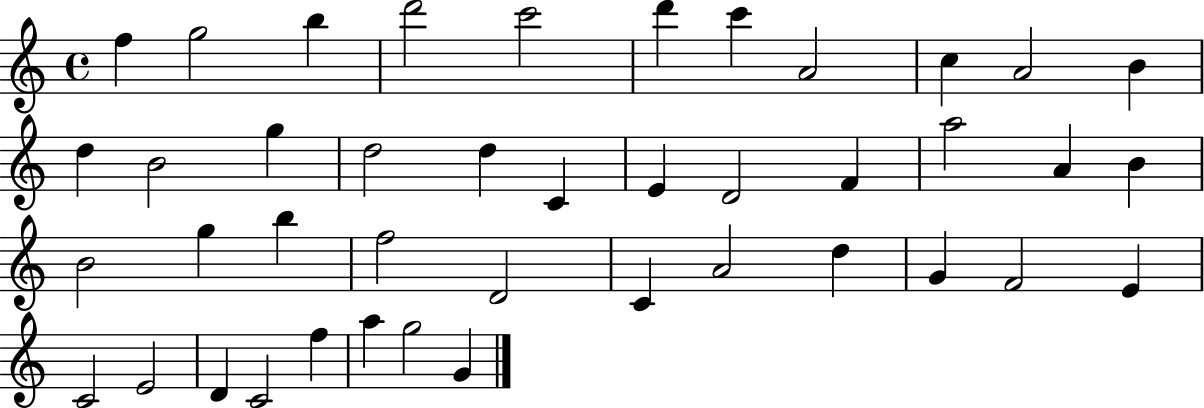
X:1
T:
M:C
L:1/8
K:C
f2 g4 b2 | d'4 c'4 | d'2 c'2 A4 | c2 A4 B2 |
d2 B4 g2 | d4 d2 C2 | E2 D4 F2 | a4 A2 B2 |
B4 g2 b2 | f4 D4 | C2 A4 d2 | G2 F4 E2 |
C4 E4 | D2 C4 f2 | a2 g4 G2 |]